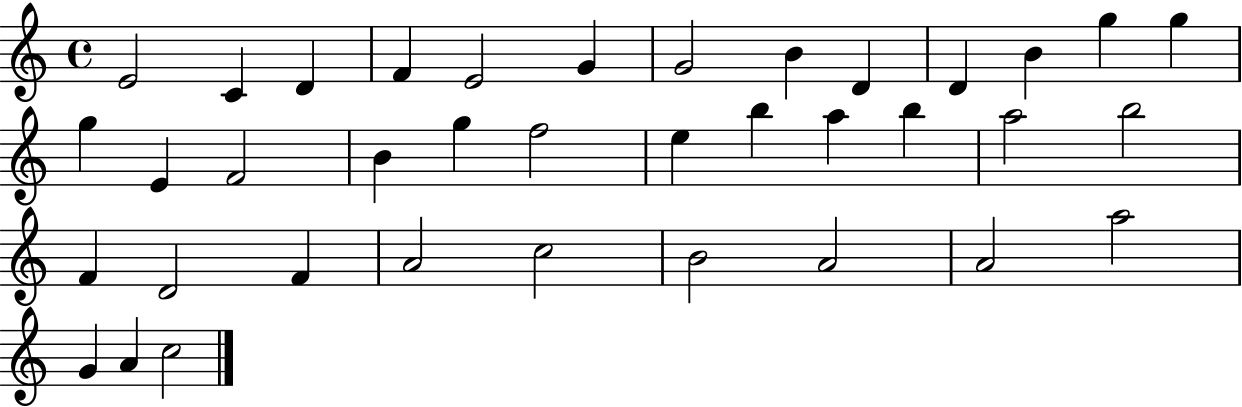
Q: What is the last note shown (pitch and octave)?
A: C5